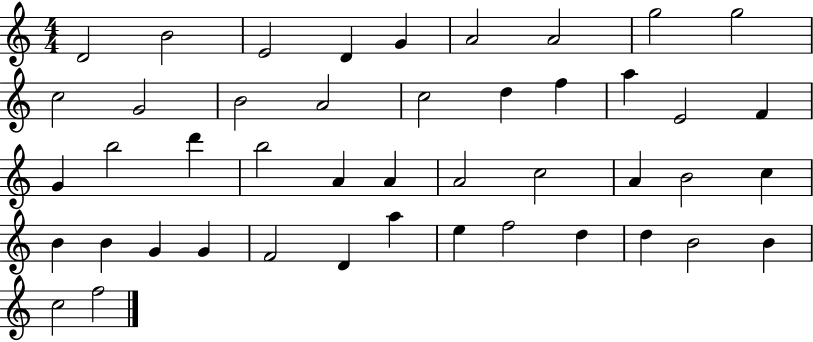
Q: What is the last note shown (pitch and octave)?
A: F5